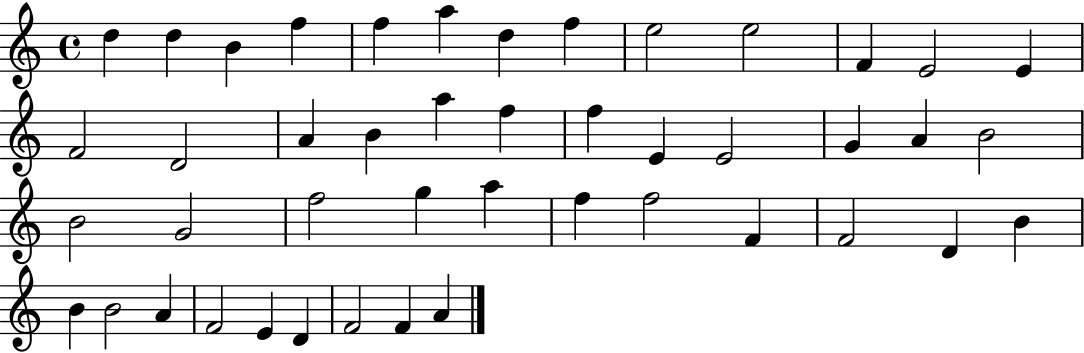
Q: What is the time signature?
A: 4/4